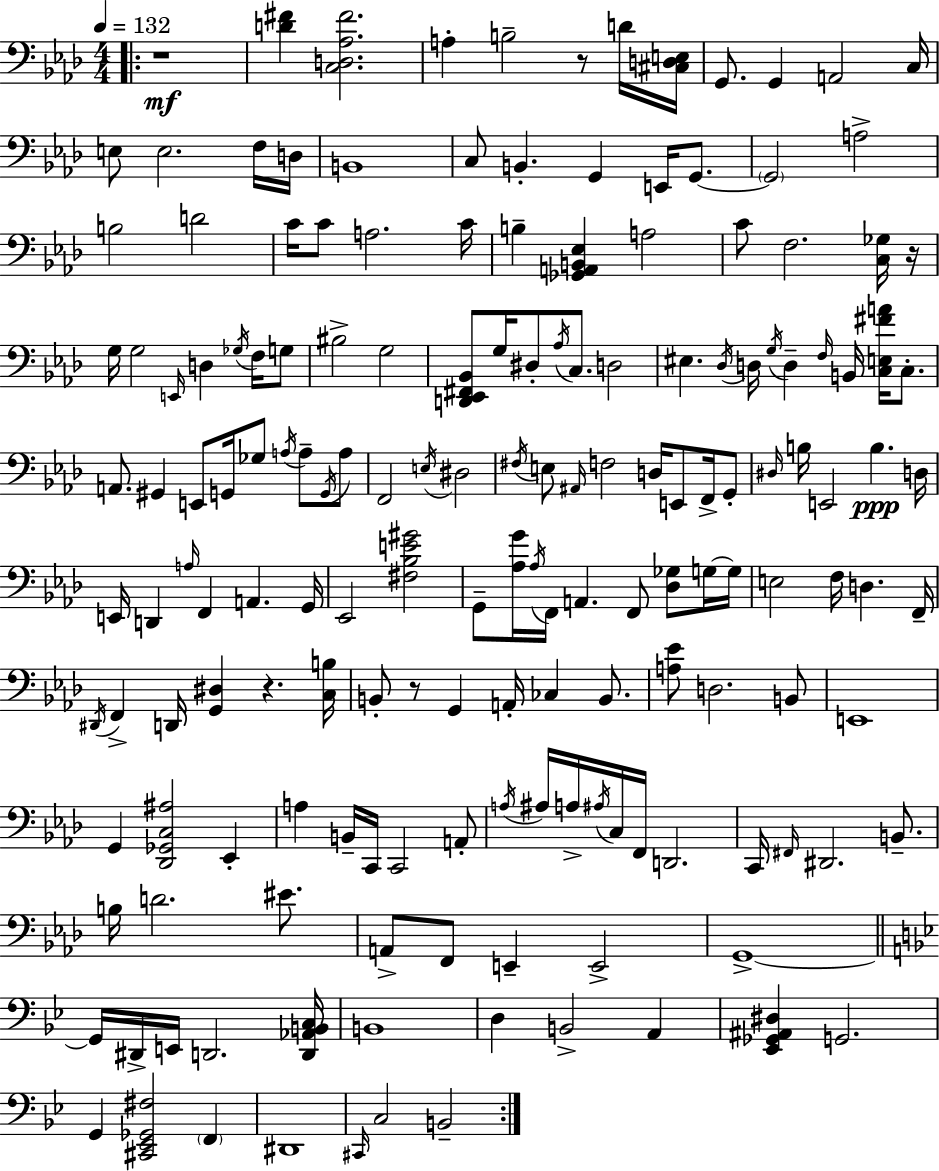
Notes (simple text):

R/w [D4,F#4]/q [C3,D3,Ab3,F#4]/h. A3/q B3/h R/e D4/s [C#3,D3,E3]/s G2/e. G2/q A2/h C3/s E3/e E3/h. F3/s D3/s B2/w C3/e B2/q. G2/q E2/s G2/e. G2/h A3/h B3/h D4/h C4/s C4/e A3/h. C4/s B3/q [Gb2,A2,B2,Eb3]/q A3/h C4/e F3/h. [C3,Gb3]/s R/s G3/s G3/h {E2/s} D3/q {Gb3/s} F3/s G3/e B#3/h G3/h [D2,Eb2,F#2,Bb2]/e G3/s D#3/e {Ab3/s} C3/e. D3/h E#3/q. {Db3/s} D3/s {G3/s} D3/q {F3/s} B2/s [C3,E3,F#4,A4]/s C3/e. A2/e. G#2/q E2/e G2/s Gb3/e {A3/s} A3/e {G2/s} A3/e F2/h {E3/s} D#3/h {F#3/s} E3/e {A#2/s} F3/h D3/s E2/e F2/s G2/e {D#3/s} B3/s E2/h B3/q. D3/s E2/s D2/q {A3/s} F2/q A2/q. G2/s Eb2/h [F#3,Bb3,E4,G#4]/h G2/e [Ab3,G4]/s {Ab3/s} F2/s A2/q. F2/e [Db3,Gb3]/e G3/s G3/s E3/h F3/s D3/q. F2/s {D#2/s} F2/q D2/s [G2,D#3]/q R/q. [C3,B3]/s B2/e R/e G2/q A2/s Cb3/q B2/e. [A3,Eb4]/e D3/h. B2/e E2/w G2/q [Db2,Gb2,C3,A#3]/h Eb2/q A3/q B2/s C2/s C2/h A2/e {A3/s} A#3/s A3/s {A#3/s} C3/s F2/s D2/h. C2/s {F#2/s} D#2/h. B2/e. B3/s D4/h. E#4/e. A2/e F2/e E2/q E2/h G2/w G2/s D#2/s E2/s D2/h. [D2,Ab2,B2,C3]/s B2/w D3/q B2/h A2/q [Eb2,Gb2,A#2,D#3]/q G2/h. G2/q [C#2,Eb2,Gb2,F#3]/h F2/q D#2/w {C#2/s} C3/h B2/h